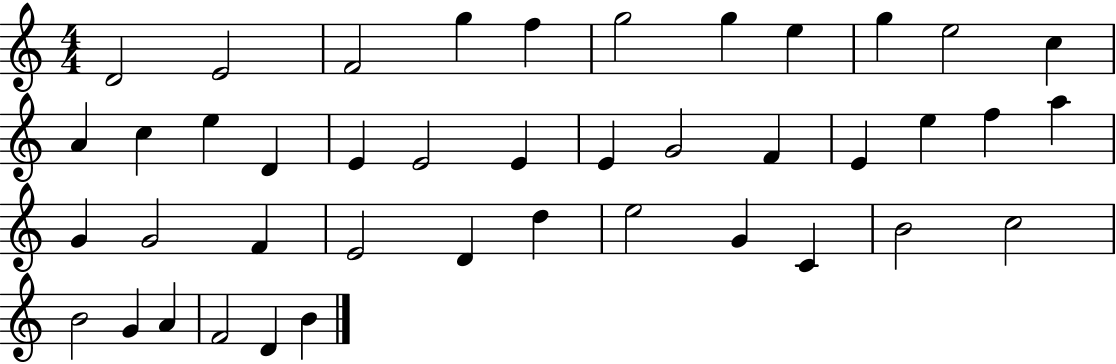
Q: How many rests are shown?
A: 0